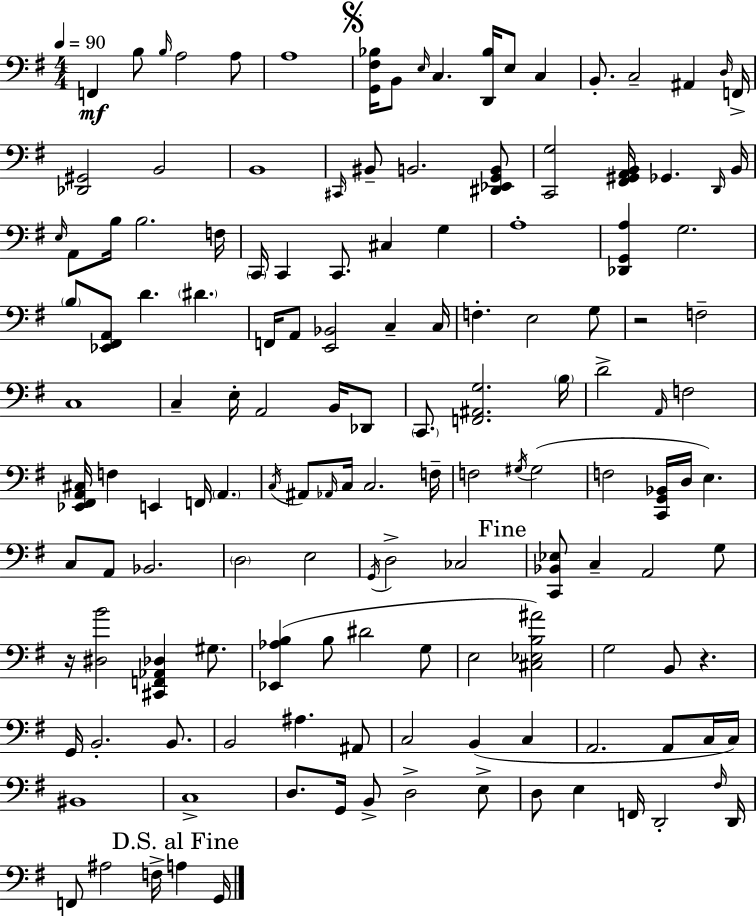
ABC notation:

X:1
T:
M:4/4
L:1/8
Q:1/4=90
K:G clef=bass
!mf!=F,,2 B, {B,/2} A,4 A, | A,8 !segno!| [G,,F,_B,]/2 =B,, {E,/2} C,3 [D,,_B,]/2 E, C,2 | .B,,3/2 !tenuto!C,4 ^A,,2 {D,/2} !accent!=F,,/2 |
[_D,,^G,,]4 B,,4 | B,,8 | {^C,,/2} !tenuto!^B,, =B,,6 [^D,,_E,,G,,=B,,] | [C,,G,]4 [F,,^G,,A,,B,,]/2 _G,,3 {D,,/2} B,,/2 |
{E,/2} A,, B,/2 B,6 =F,/2 | C,,/2 C,,2 C,,3/2 ^C,2 G,2 | .A,8 | [_D,,G,,A,]2 G,6 |
B, [_E,,F,,A,,] D3 ^D3 | =F,,/2 A,, [E,,_B,,]4 !tenuto!C,2 C,/2 | .=F,3 E,4 G, | z4 !tenuto!=F,4 |
C,8 | !tenuto!C,2 .E,/2 A,,4 B,,/2 _D,, | C,,3/2 [=F,,^A,,G,]6 B,/2 | !accent!D4 {A,,/2} =F,4 |
[_E,,F,,A,,^C,]/2 =F,2 =E,,2 =F,,/2 A,,3 | {/C,/2} ^A,, {_A,,/2} C,/2 C,6 !tenuto!=F,/2 | =F,4 {/^G,/2} (^G,4 | =F,4 [C,,G,,_B,,]/2 D,/2 E,3) |
C, A,, _B,,6 | D,4 E,4 | {/G,,/2} !accent!D,4 _C,4 "^Fine"| [C,,_B,,_E,] !tenuto!C,2 A,,4 G, |
z/2 [^D,B]4 [^C,,=F,,_A,,_D,]2 ^G,3/2 | ([_E,,_A,B,]2 B, ^D4 G, | E,4 [^C,_E,B,^A]4) | G,4 B,, z3 |
G,,/2 .B,,6 B,,3/2 | B,,4 ^A,3 ^A,, | C,4 (B,,2 C,2 | A,,6 A,, C,/2 C,/2) |
^B,,8 | !accent!C,8 | D,3/2 G,,/2 !accent!B,, !accent!D,4 !accent!E, | D, E,2 =F,,/2 .D,,4 {^F,/2} D,,/2 |
=F,, ^A,4 !accent!=F,/2 =A,2 G,,/2 "^D.S. al Fine"|]